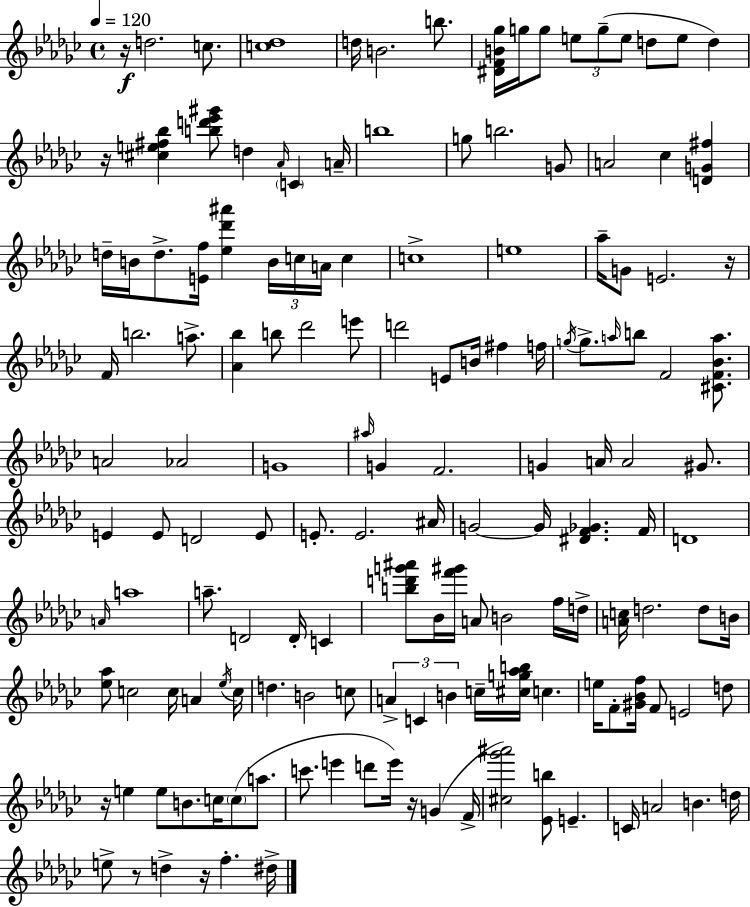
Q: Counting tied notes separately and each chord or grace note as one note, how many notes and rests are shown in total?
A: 150